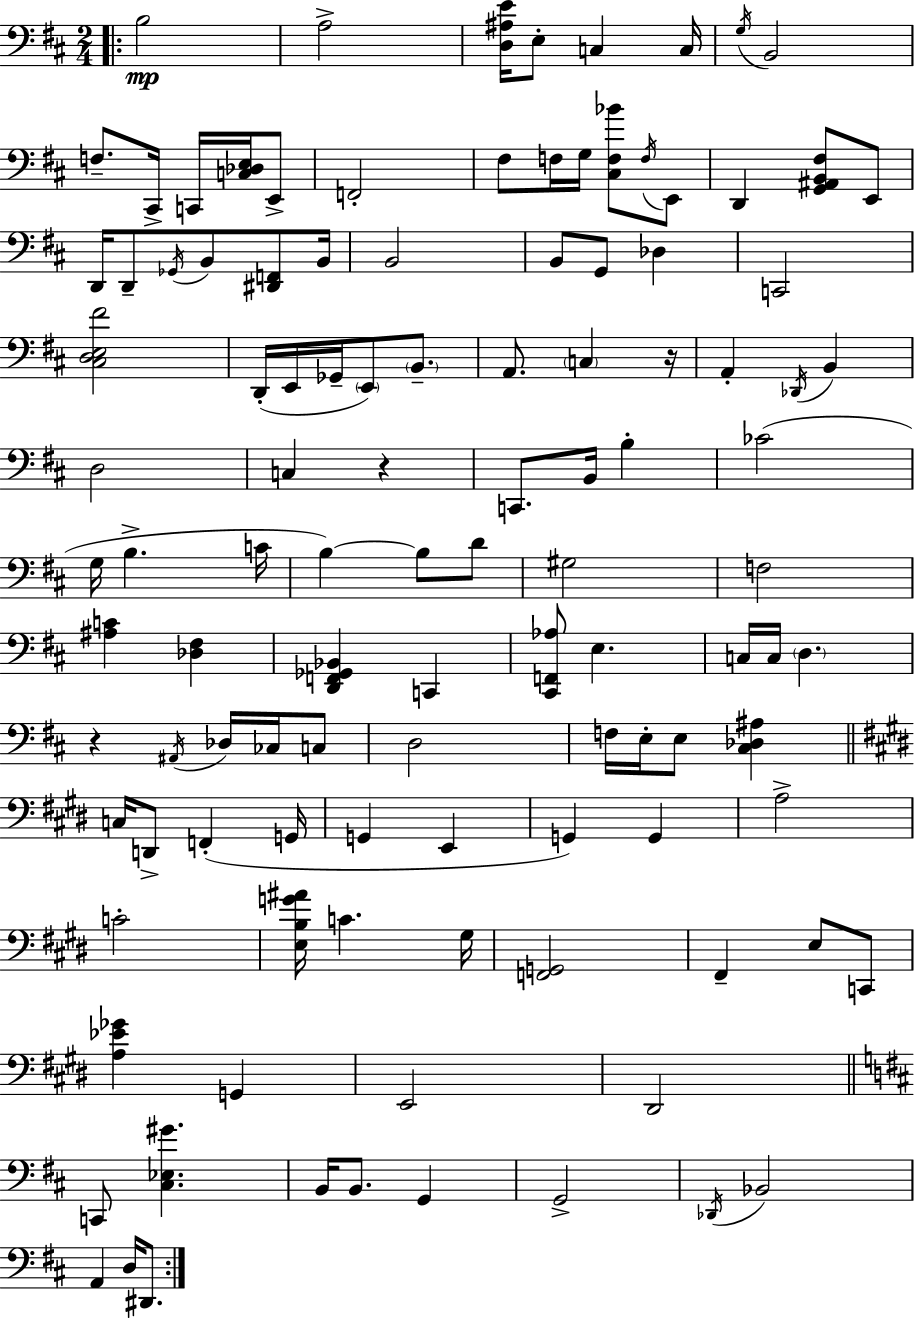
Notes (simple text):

B3/h A3/h [D3,A#3,E4]/s E3/e C3/q C3/s {G3/s} B2/h F3/e. C#2/s C2/s [C3,Db3,E3]/s E2/e F2/h F#3/e F3/s G3/s [C#3,F3,Bb4]/e {F3/s} E2/e D2/q [G2,A#2,B2,F#3]/e E2/e D2/s D2/e {Gb2/s} B2/e [D#2,F2]/e B2/s B2/h B2/e G2/e Db3/q C2/h [C#3,D3,E3,F#4]/h D2/s E2/s Gb2/s E2/e B2/e. A2/e. C3/q R/s A2/q {Db2/s} B2/q D3/h C3/q R/q C2/e. B2/s B3/q Cb4/h G3/s B3/q. C4/s B3/q B3/e D4/e G#3/h F3/h [A#3,C4]/q [Db3,F#3]/q [D2,F2,Gb2,Bb2]/q C2/q [C#2,F2,Ab3]/e E3/q. C3/s C3/s D3/q. R/q {A#2/s} Db3/s Cb3/s C3/e D3/h F3/s E3/s E3/e [C#3,Db3,A#3]/q C3/s D2/e F2/q G2/s G2/q E2/q G2/q G2/q A3/h C4/h [E3,B3,G4,A#4]/s C4/q. G#3/s [F2,G2]/h F#2/q E3/e C2/e [A3,Eb4,Gb4]/q G2/q E2/h D#2/h C2/e [C#3,Eb3,G#4]/q. B2/s B2/e. G2/q G2/h {Db2/s} Bb2/h A2/q D3/s D#2/e.